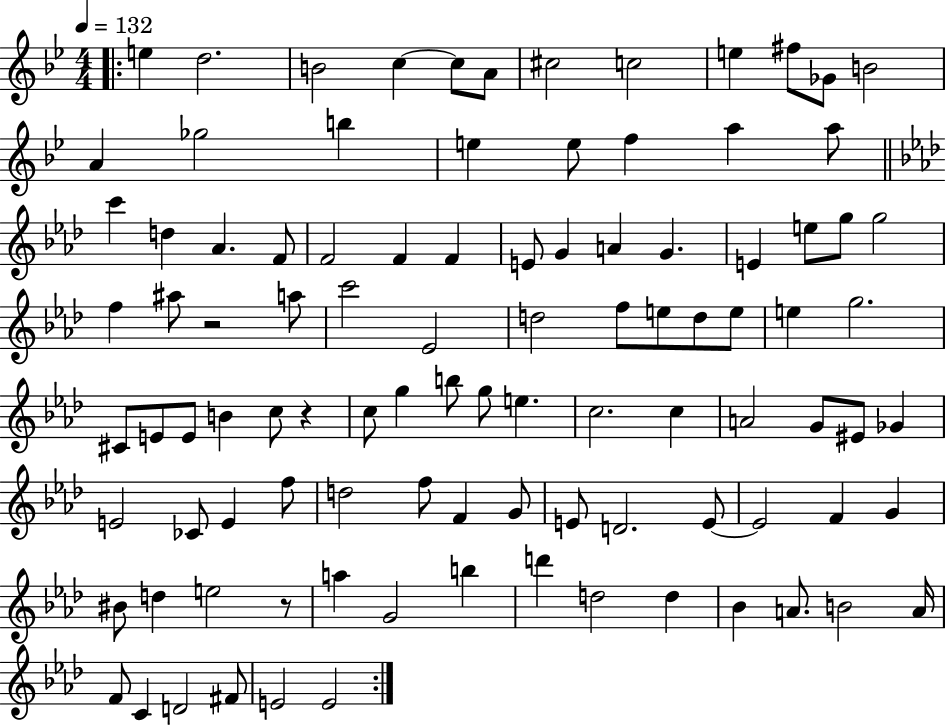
E5/q D5/h. B4/h C5/q C5/e A4/e C#5/h C5/h E5/q F#5/e Gb4/e B4/h A4/q Gb5/h B5/q E5/q E5/e F5/q A5/q A5/e C6/q D5/q Ab4/q. F4/e F4/h F4/q F4/q E4/e G4/q A4/q G4/q. E4/q E5/e G5/e G5/h F5/q A#5/e R/h A5/e C6/h Eb4/h D5/h F5/e E5/e D5/e E5/e E5/q G5/h. C#4/e E4/e E4/e B4/q C5/e R/q C5/e G5/q B5/e G5/e E5/q. C5/h. C5/q A4/h G4/e E#4/e Gb4/q E4/h Cb4/e E4/q F5/e D5/h F5/e F4/q G4/e E4/e D4/h. E4/e E4/h F4/q G4/q B#4/e D5/q E5/h R/e A5/q G4/h B5/q D6/q D5/h D5/q Bb4/q A4/e. B4/h A4/s F4/e C4/q D4/h F#4/e E4/h E4/h